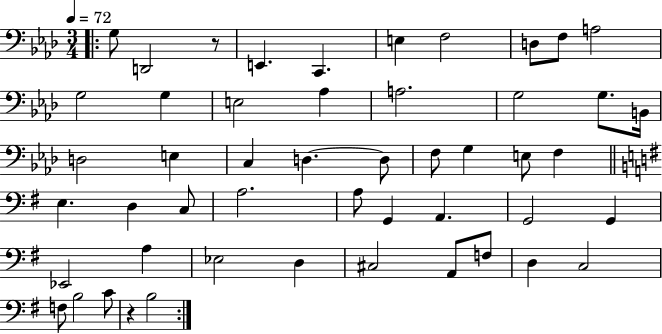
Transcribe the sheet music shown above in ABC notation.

X:1
T:
M:3/4
L:1/8
Q:1/4=72
K:Ab clef=bass
|: G, =D,,4 z | =E,,3 C,,3 | =E,2 F,4 | =D, F, =A,4 |
G,4 G,2 | =E,4 A,2 | =A,6 | G,4 G,3/2 =B,,/2 |
=D,4 =E,2 | C,2 =D,3- =D, | F, G,2 =E, F,2 ||
K:Em clef=bass
E,3 D,2 C, | A,6 | A, G,,2 A,,3 | G,,4 G,,2 |
_E,,4 A,2 | _E,4 D,2 | ^C,4 A,, =F, | D,2 C,4 |
=F, B,4 C | z2 B,4 :|